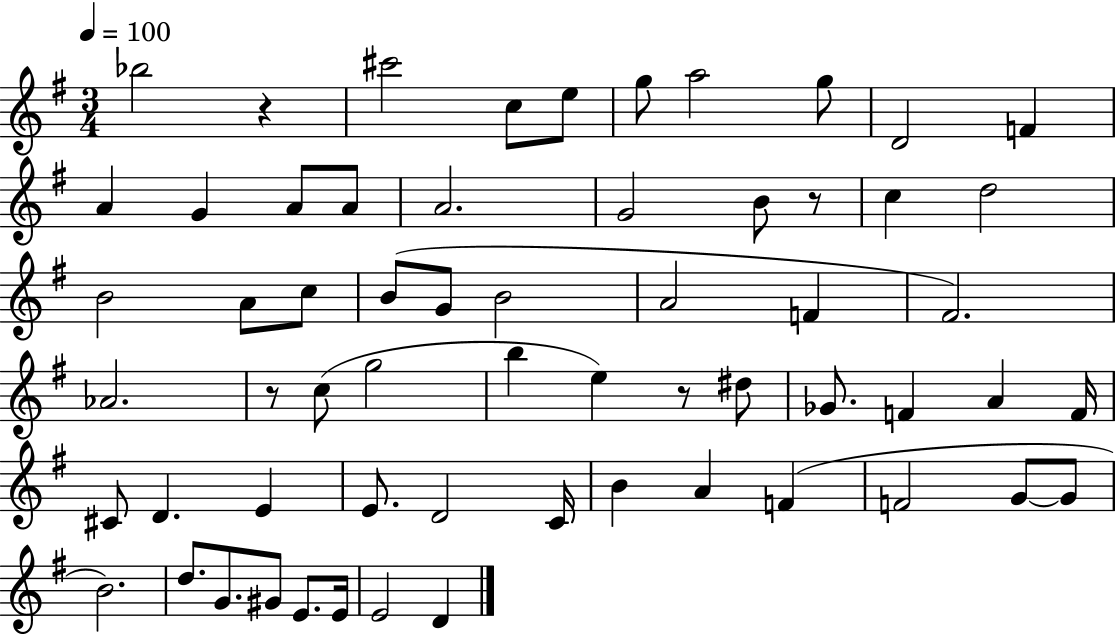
Bb5/h R/q C#6/h C5/e E5/e G5/e A5/h G5/e D4/h F4/q A4/q G4/q A4/e A4/e A4/h. G4/h B4/e R/e C5/q D5/h B4/h A4/e C5/e B4/e G4/e B4/h A4/h F4/q F#4/h. Ab4/h. R/e C5/e G5/h B5/q E5/q R/e D#5/e Gb4/e. F4/q A4/q F4/s C#4/e D4/q. E4/q E4/e. D4/h C4/s B4/q A4/q F4/q F4/h G4/e G4/e B4/h. D5/e. G4/e. G#4/e E4/e. E4/s E4/h D4/q